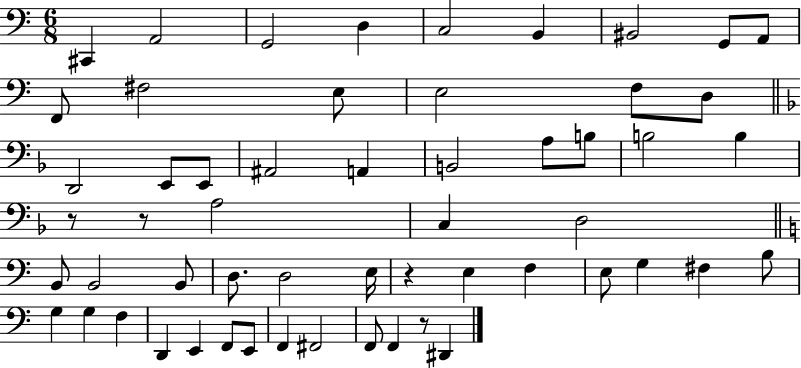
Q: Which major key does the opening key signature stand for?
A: C major